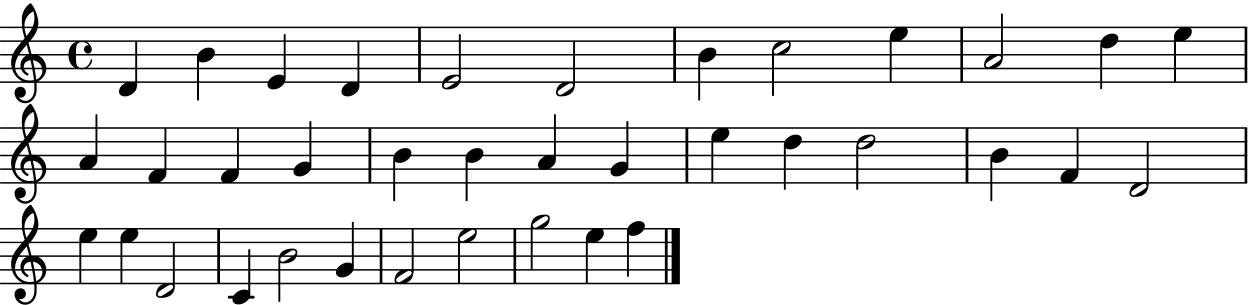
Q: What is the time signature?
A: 4/4